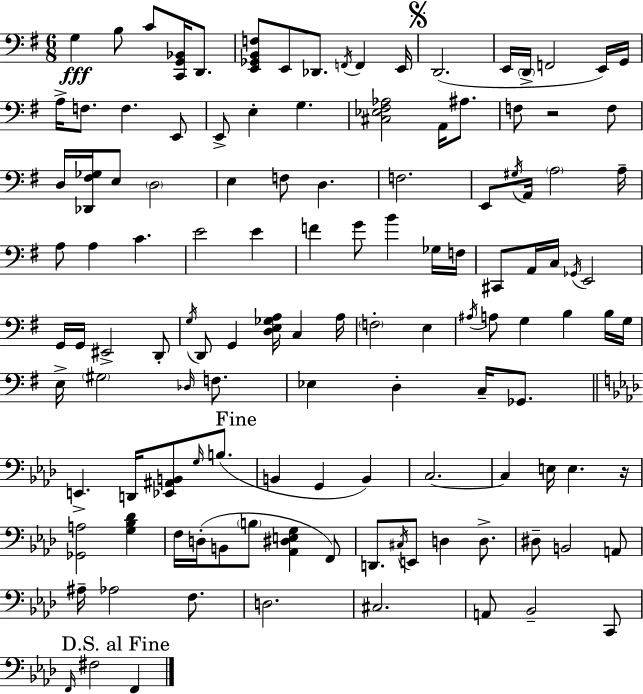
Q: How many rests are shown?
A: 2